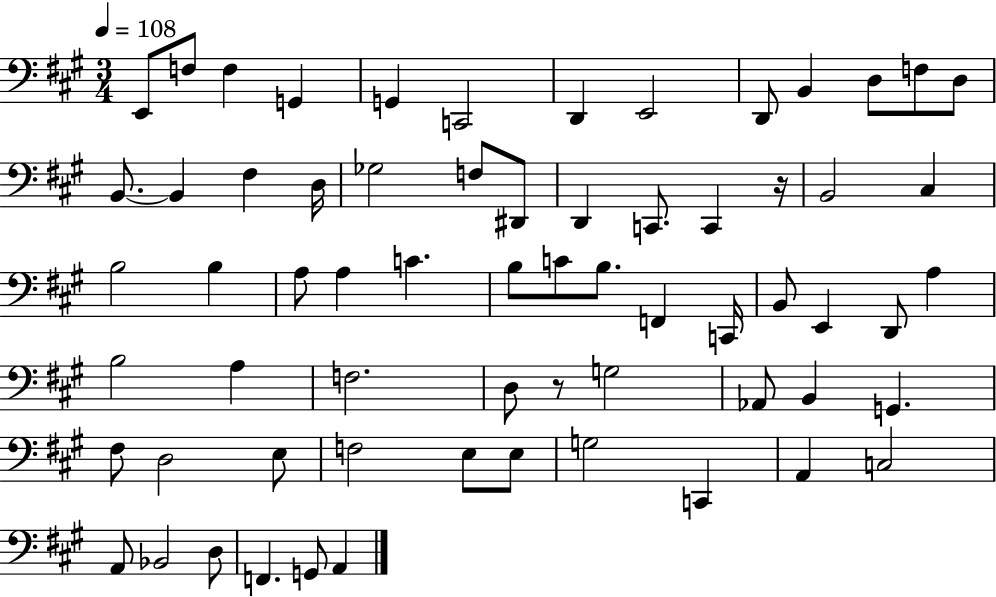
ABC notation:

X:1
T:
M:3/4
L:1/8
Q:1/4=108
K:A clef=bass
E,, =F, =F,2 =G,,2 | =G,,2 =C,,4 | D,,2 E,,4 | D,, B,,2 D, =F, D, |
B,,3/2- B,,2 F,2 D,/2 | _G,4 =F, ^D,, | D,,2 =C,,3/2 =C,,2 z/2 | B,,4 C,2 |
B,4 B,2 | A, A,2 =C3 | B, =C B,3/2 =F,,2 =C,,/2 | B,, E,,2 D,, A,2 |
B,4 A,2 | =F,6 | D, z =G,4 | _A,, B,,2 =G,,3 |
F, D,4 E, | =F,4 E, E, | =G,4 =C,,2 | A,,2 =C,4 |
A,, _B,,4 D, | =F,,3 =G,, A,,2 |]